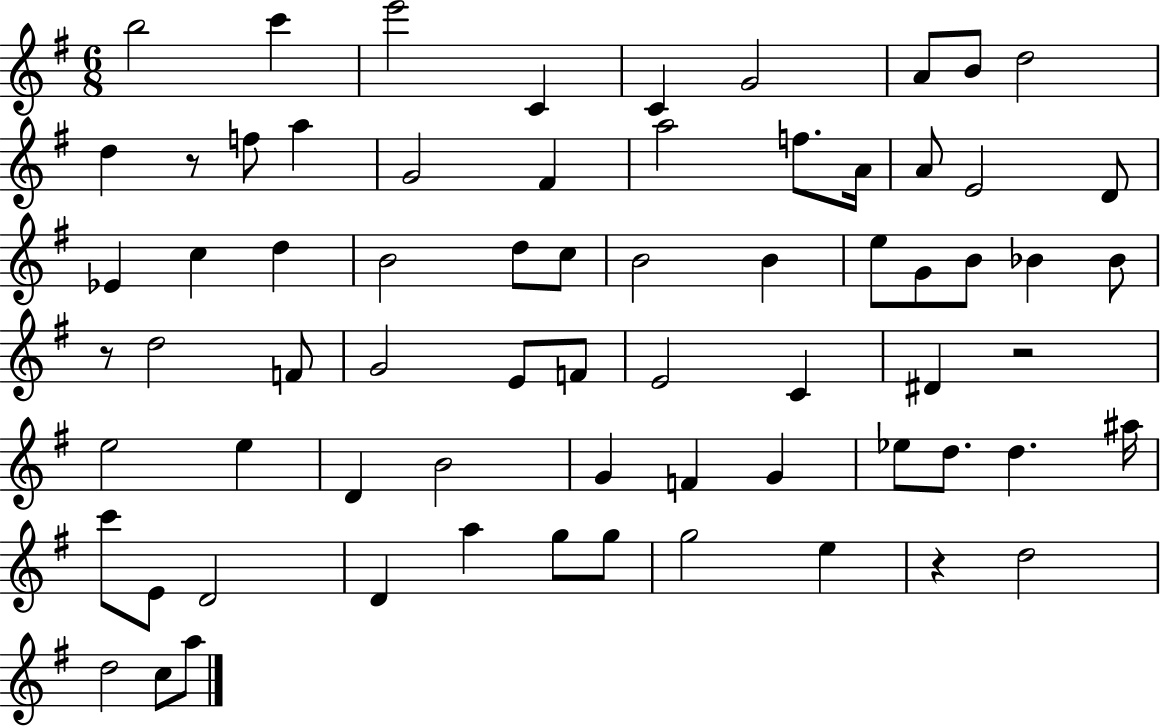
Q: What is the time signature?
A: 6/8